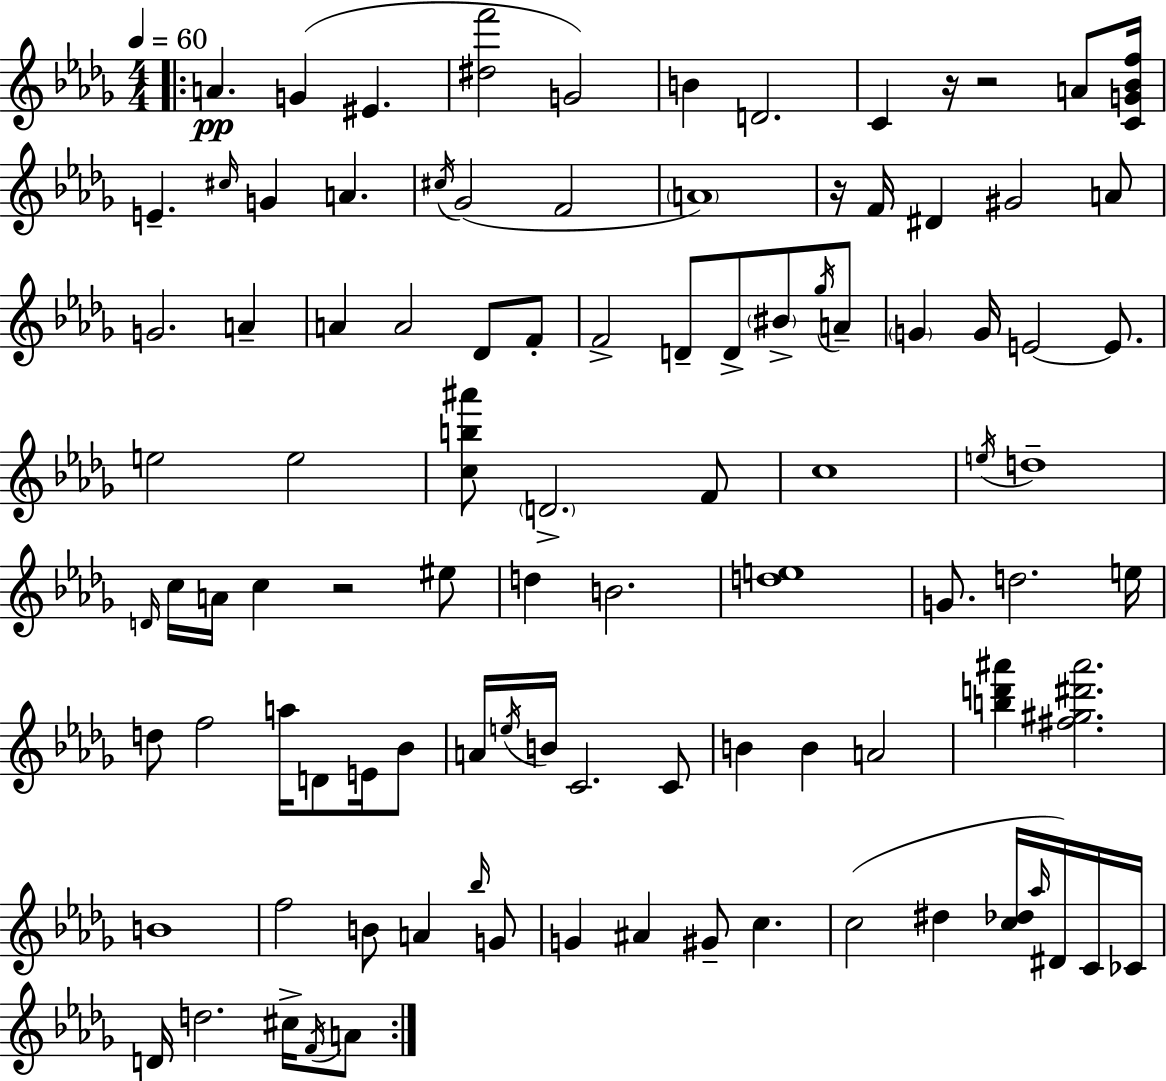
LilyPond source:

{
  \clef treble
  \numericTimeSignature
  \time 4/4
  \key bes \minor
  \tempo 4 = 60
  \repeat volta 2 { \bar ".|:" a'4.\pp g'4( eis'4. | <dis'' f'''>2 g'2) | b'4 d'2. | c'4 r16 r2 a'8 <c' g' bes' f''>16 | \break e'4.-- \grace { cis''16 } g'4 a'4. | \acciaccatura { cis''16 }( ges'2 f'2 | \parenthesize a'1) | r16 f'16 dis'4 gis'2 a'8 | \break g'2. a'4-- | a'4 a'2 des'8 f'8-. | f'2-> d'8-- d'8-> \parenthesize bis'8-> \acciaccatura { ges''16 } a'8-- | \parenthesize g'4 g'16 e'2~ e'8. | \break e''2 e''2 | <c'' b'' ais'''>8 \parenthesize d'2.-> f'8 | c''1 | \acciaccatura { e''16 } d''1-- | \break \grace { d'16 } c''16 a'16 c''4 r2 eis''8 | d''4 b'2. | <d'' e''>1 | g'8. d''2. e''16 | \break d''8 f''2 a''16 d'8 e'16 bes'8 | a'16 \acciaccatura { e''16 } b'16 c'2. c'8 | b'4 b'4 a'2 | <b'' d''' ais'''>4 <fis'' gis'' dis''' ais'''>2. | \break b'1 | f''2 b'8 a'4 \grace { bes''16 } g'8 | g'4 ais'4 gis'8-- c''4. | c''2( dis''4 <c'' des''>16 \grace { aes''16 } dis'16) c'16 ces'16 | \break d'16 d''2. cis''16-> \acciaccatura { f'16 } a'8 | }
}